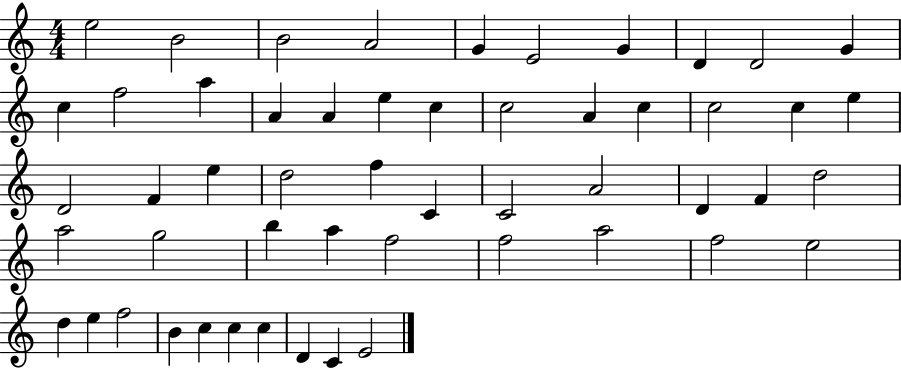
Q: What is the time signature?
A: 4/4